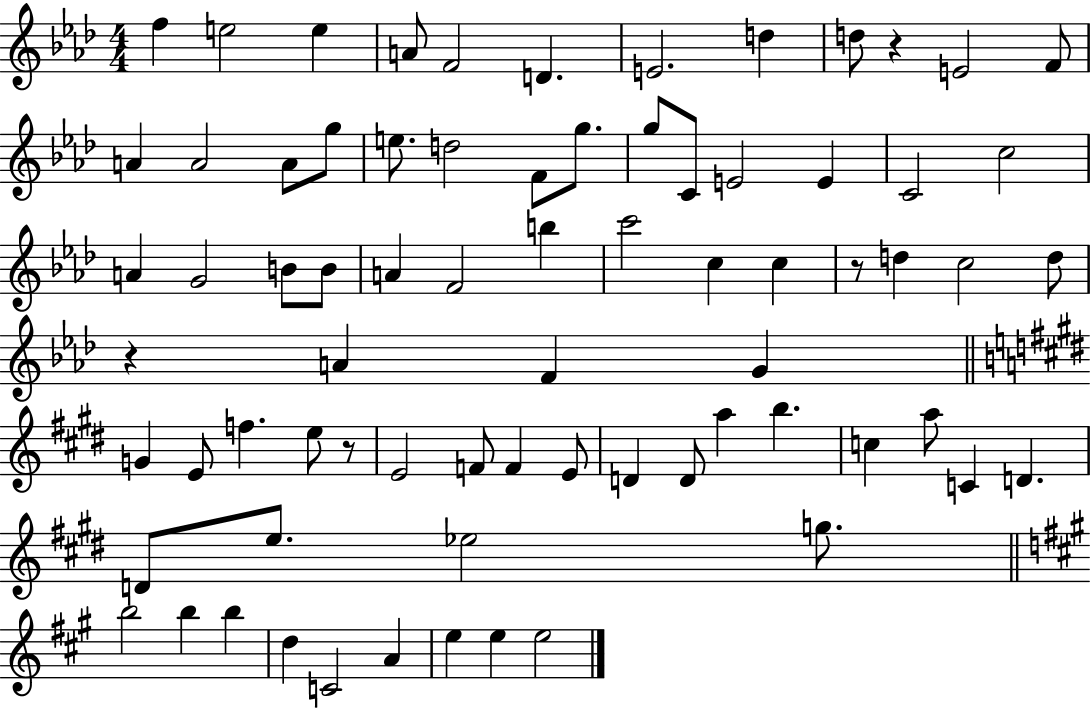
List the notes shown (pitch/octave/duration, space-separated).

F5/q E5/h E5/q A4/e F4/h D4/q. E4/h. D5/q D5/e R/q E4/h F4/e A4/q A4/h A4/e G5/e E5/e. D5/h F4/e G5/e. G5/e C4/e E4/h E4/q C4/h C5/h A4/q G4/h B4/e B4/e A4/q F4/h B5/q C6/h C5/q C5/q R/e D5/q C5/h D5/e R/q A4/q F4/q G4/q G4/q E4/e F5/q. E5/e R/e E4/h F4/e F4/q E4/e D4/q D4/e A5/q B5/q. C5/q A5/e C4/q D4/q. D4/e E5/e. Eb5/h G5/e. B5/h B5/q B5/q D5/q C4/h A4/q E5/q E5/q E5/h